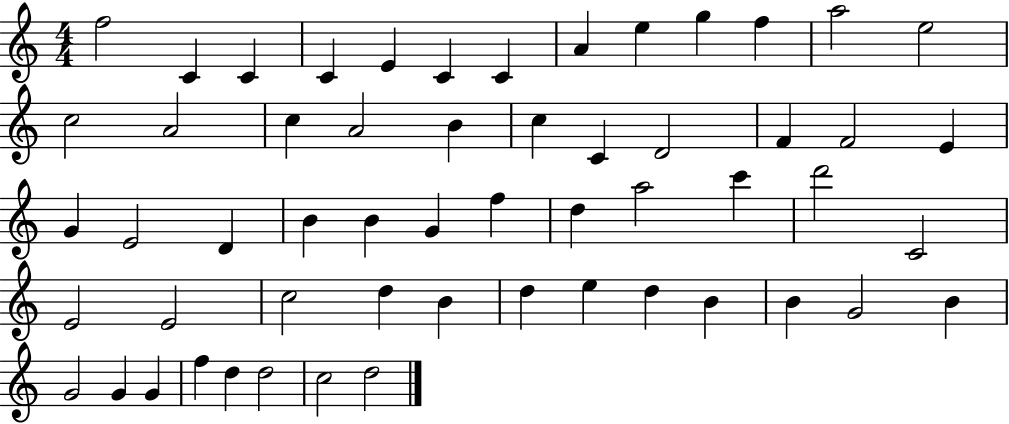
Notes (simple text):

F5/h C4/q C4/q C4/q E4/q C4/q C4/q A4/q E5/q G5/q F5/q A5/h E5/h C5/h A4/h C5/q A4/h B4/q C5/q C4/q D4/h F4/q F4/h E4/q G4/q E4/h D4/q B4/q B4/q G4/q F5/q D5/q A5/h C6/q D6/h C4/h E4/h E4/h C5/h D5/q B4/q D5/q E5/q D5/q B4/q B4/q G4/h B4/q G4/h G4/q G4/q F5/q D5/q D5/h C5/h D5/h